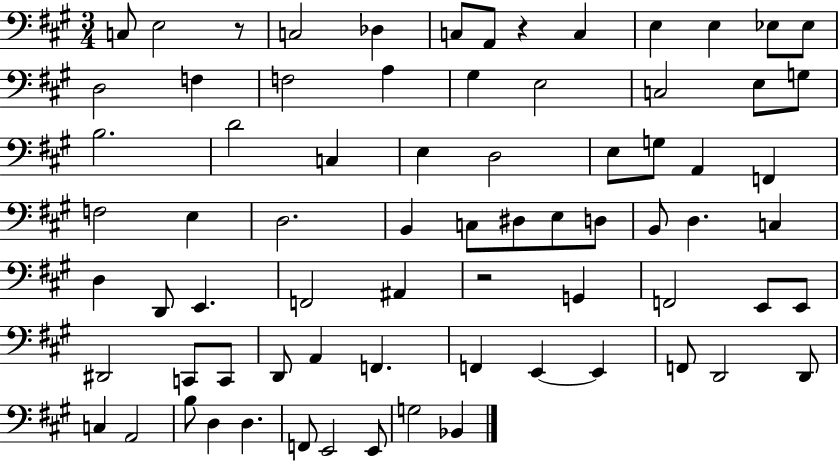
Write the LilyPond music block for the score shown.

{
  \clef bass
  \numericTimeSignature
  \time 3/4
  \key a \major
  c8 e2 r8 | c2 des4 | c8 a,8 r4 c4 | e4 e4 ees8 ees8 | \break d2 f4 | f2 a4 | gis4 e2 | c2 e8 g8 | \break b2. | d'2 c4 | e4 d2 | e8 g8 a,4 f,4 | \break f2 e4 | d2. | b,4 c8 dis8 e8 d8 | b,8 d4. c4 | \break d4 d,8 e,4. | f,2 ais,4 | r2 g,4 | f,2 e,8 e,8 | \break dis,2 c,8 c,8 | d,8 a,4 f,4. | f,4 e,4~ e,4 | f,8 d,2 d,8 | \break c4 a,2 | b8 d4 d4. | f,8 e,2 e,8 | g2 bes,4 | \break \bar "|."
}